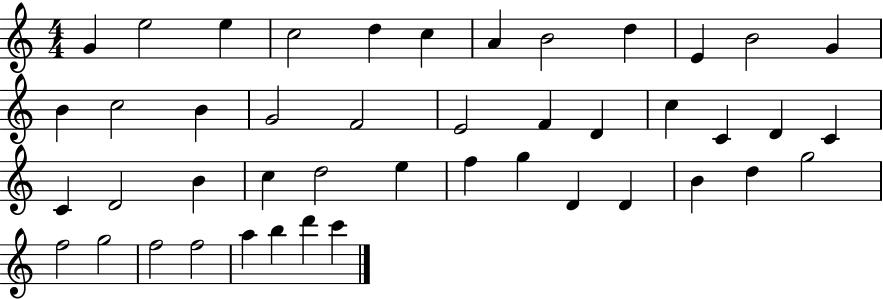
G4/q E5/h E5/q C5/h D5/q C5/q A4/q B4/h D5/q E4/q B4/h G4/q B4/q C5/h B4/q G4/h F4/h E4/h F4/q D4/q C5/q C4/q D4/q C4/q C4/q D4/h B4/q C5/q D5/h E5/q F5/q G5/q D4/q D4/q B4/q D5/q G5/h F5/h G5/h F5/h F5/h A5/q B5/q D6/q C6/q